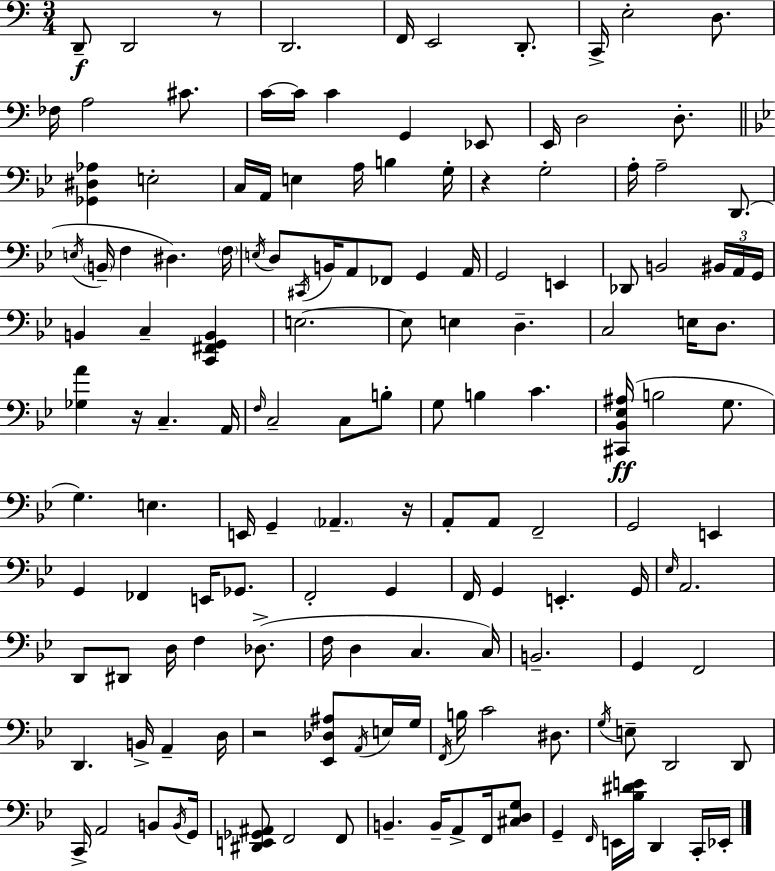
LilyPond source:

{
  \clef bass
  \numericTimeSignature
  \time 3/4
  \key a \minor
  d,8--\f d,2 r8 | d,2. | f,16 e,2 d,8.-. | c,16-> e2-. d8. | \break fes16 a2 cis'8. | c'16~ c'16 c'4 g,4 ees,8 | e,16 d2 d8.-. | \bar "||" \break \key g \minor <ges, dis aes>4 e2-. | c16 a,16 e4 a16 b4 g16-. | r4 g2-. | a16-. a2-- d,8.( | \break \acciaccatura { e16 } \parenthesize b,16-- f4 dis4.) \parenthesize f16 | \acciaccatura { e16 } d8 \acciaccatura { cis,16 } b,16 a,8 fes,8 g,4 a,16 | g,2 e,4 | des,8 b,2 \tuplet 3/2 { bis,16 a,16 g,16 } | \break b,4 c4-- <c, fis, g, b,>4 | e2.~ | e8 e4 d4.-- | c2 e16 d8. | \break <ges a'>4 r16 c4.-- a,16 | \grace { f16 } c2-- c8 b8-. | g8 b4 c'4. | <cis, bes, ees ais>16(\ff b2 g8. | \break g4.) e4. | e,16 g,4-- \parenthesize aes,4.-- r16 | a,8-. a,8 f,2-- | g,2 e,4 | \break g,4 fes,4 e,16 ges,8. | f,2-. g,4 | f,16 g,4 e,4.-. g,16 | \grace { ees16 } a,2. | \break d,8 dis,8 d16 f4 des8.->( | f16 d4 c4. c16) | b,2.-- | g,4 f,2 | \break d,4. b,16-> a,4-- d16 | r2 <ees, des ais>8 \acciaccatura { a,16 } e16 g16 | \acciaccatura { f,16 } b16 c'2 dis8. | \acciaccatura { g16 } e8-- d,2 d,8 | \break c,16-> a,2 b,8 \acciaccatura { b,16 } g,16 | <dis, e, ges, ais,>8 f,2 f,8 | b,4.-- b,16-- a,8-> f,16 <cis d g>8 | g,4-- \grace { f,16 } e,16 <bes dis' e'>16 d,4 c,16-. ees,16-. | \break \bar "|."
}